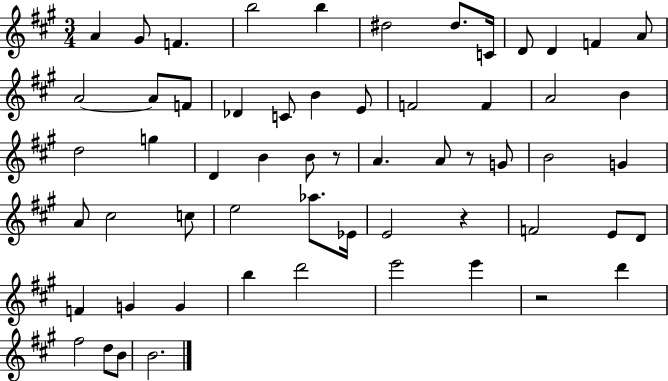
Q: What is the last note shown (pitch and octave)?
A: B4